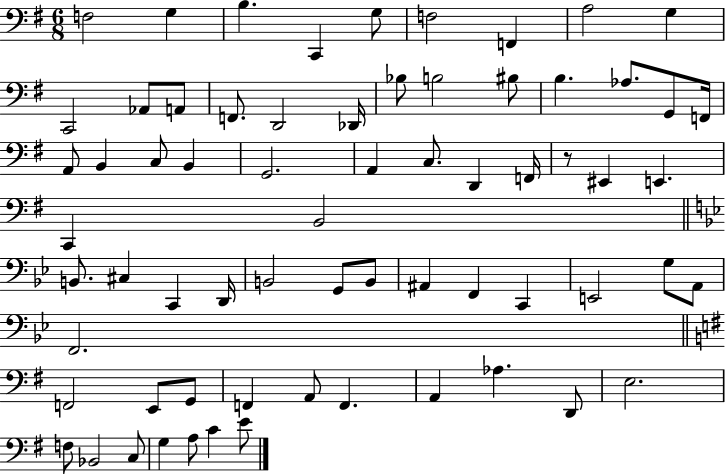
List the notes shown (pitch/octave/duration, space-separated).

F3/h G3/q B3/q. C2/q G3/e F3/h F2/q A3/h G3/q C2/h Ab2/e A2/e F2/e. D2/h Db2/s Bb3/e B3/h B#3/e B3/q. Ab3/e. G2/e F2/s A2/e B2/q C3/e B2/q G2/h. A2/q C3/e. D2/q F2/s R/e E#2/q E2/q. C2/q B2/h B2/e. C#3/q C2/q D2/s B2/h G2/e B2/e A#2/q F2/q C2/q E2/h G3/e A2/e F2/h. F2/h E2/e G2/e F2/q A2/e F2/q. A2/q Ab3/q. D2/e E3/h. F3/e Bb2/h C3/e G3/q A3/e C4/q E4/e